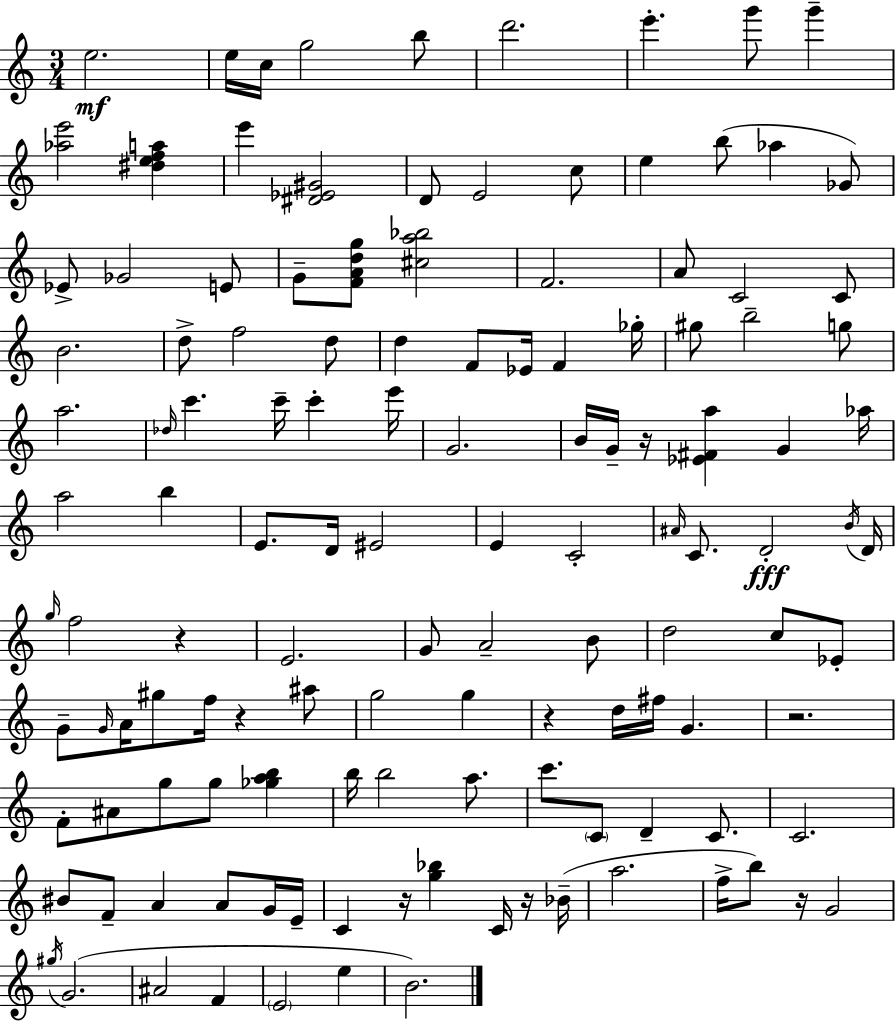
E5/h. E5/s C5/s G5/h B5/e D6/h. E6/q. G6/e G6/q [Ab5,E6]/h [D#5,E5,F5,A5]/q E6/q [D#4,Eb4,G#4]/h D4/e E4/h C5/e E5/q B5/e Ab5/q Gb4/e Eb4/e Gb4/h E4/e G4/e [F4,A4,D5,G5]/e [C#5,A5,Bb5]/h F4/h. A4/e C4/h C4/e B4/h. D5/e F5/h D5/e D5/q F4/e Eb4/s F4/q Gb5/s G#5/e B5/h G5/e A5/h. {Db5/s} C6/q. C6/s C6/q E6/s G4/h. B4/s G4/s R/s [Eb4,F#4,A5]/q G4/q Ab5/s A5/h B5/q E4/e. D4/s E#4/h E4/q C4/h {A#4/s} C4/e. D4/h {B4/s} D4/s {G5/s} F5/h R/q E4/h. G4/e A4/h B4/e D5/h C5/e Eb4/e G4/e {G4/s} A4/s G#5/e F5/s R/q A#5/e G5/h G5/q R/q D5/s F#5/s G4/q. R/h. F4/e A#4/e G5/e G5/e [Gb5,A5,B5]/q B5/s B5/h A5/e. C6/e. C4/e D4/q C4/e. C4/h. B#4/e F4/e A4/q A4/e G4/s E4/s C4/q R/s [G5,Bb5]/q C4/s R/s Bb4/s A5/h. F5/s B5/e R/s G4/h {G#5/s} G4/h. A#4/h F4/q E4/h E5/q B4/h.